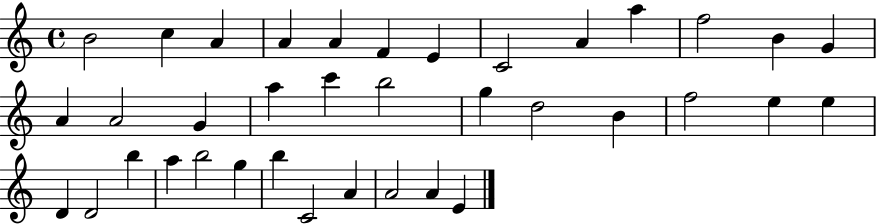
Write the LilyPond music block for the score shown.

{
  \clef treble
  \time 4/4
  \defaultTimeSignature
  \key c \major
  b'2 c''4 a'4 | a'4 a'4 f'4 e'4 | c'2 a'4 a''4 | f''2 b'4 g'4 | \break a'4 a'2 g'4 | a''4 c'''4 b''2 | g''4 d''2 b'4 | f''2 e''4 e''4 | \break d'4 d'2 b''4 | a''4 b''2 g''4 | b''4 c'2 a'4 | a'2 a'4 e'4 | \break \bar "|."
}